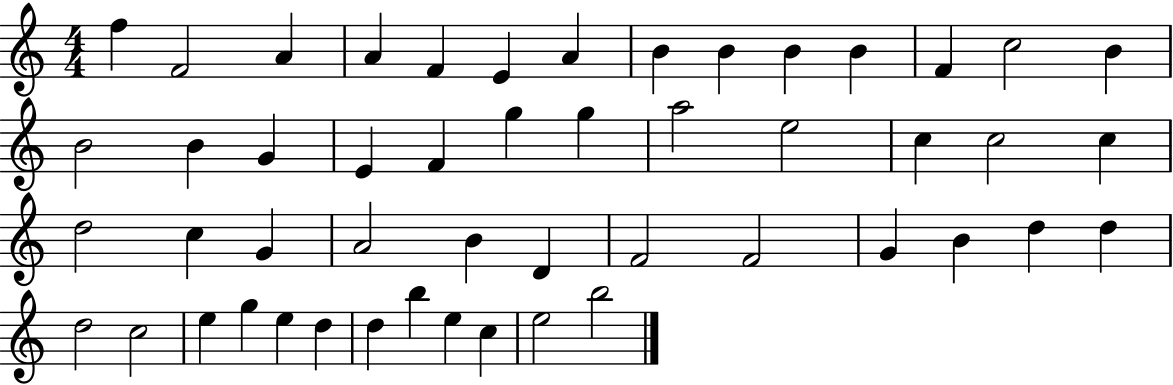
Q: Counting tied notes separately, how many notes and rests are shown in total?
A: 50